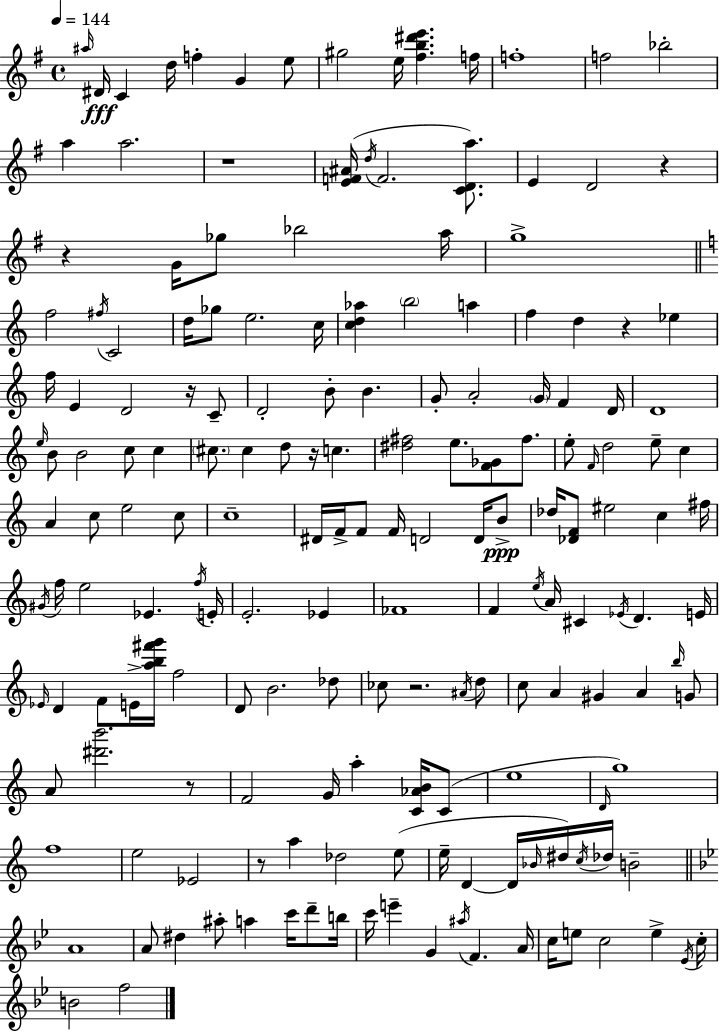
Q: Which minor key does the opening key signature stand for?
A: E minor